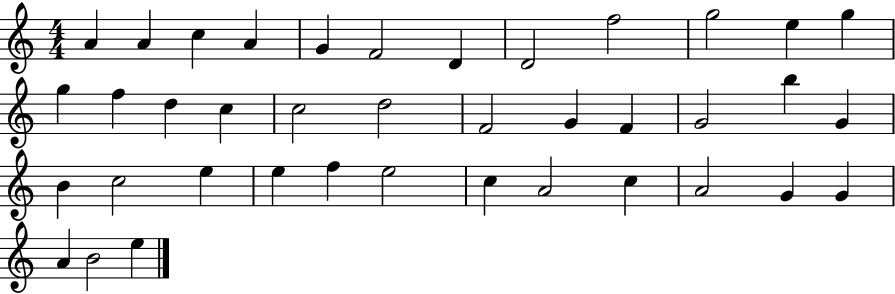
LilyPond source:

{
  \clef treble
  \numericTimeSignature
  \time 4/4
  \key c \major
  a'4 a'4 c''4 a'4 | g'4 f'2 d'4 | d'2 f''2 | g''2 e''4 g''4 | \break g''4 f''4 d''4 c''4 | c''2 d''2 | f'2 g'4 f'4 | g'2 b''4 g'4 | \break b'4 c''2 e''4 | e''4 f''4 e''2 | c''4 a'2 c''4 | a'2 g'4 g'4 | \break a'4 b'2 e''4 | \bar "|."
}